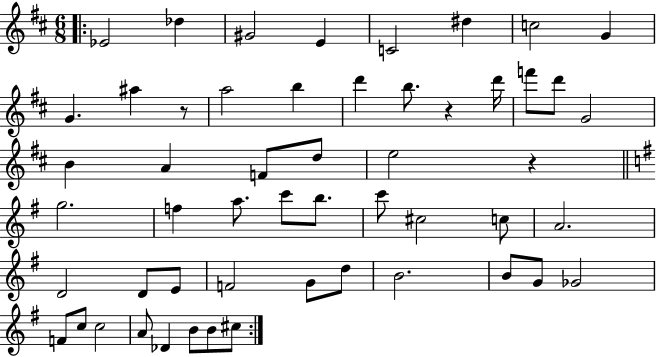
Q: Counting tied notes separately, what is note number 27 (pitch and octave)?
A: C6